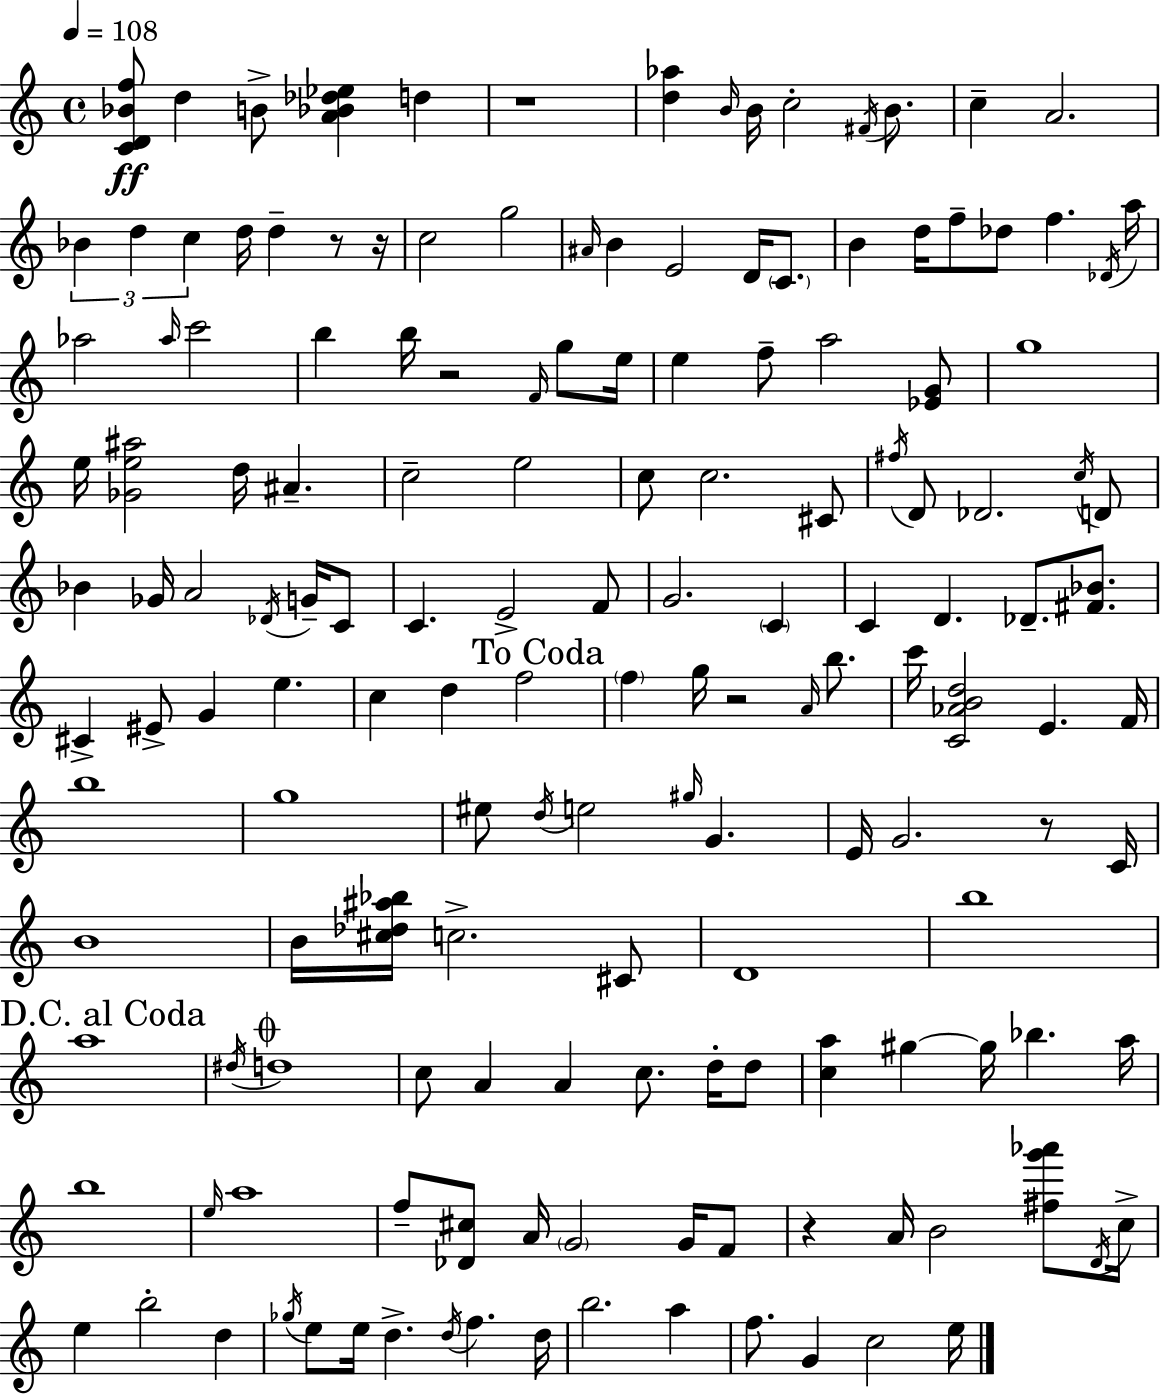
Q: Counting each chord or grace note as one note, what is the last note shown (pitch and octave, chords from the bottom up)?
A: E5